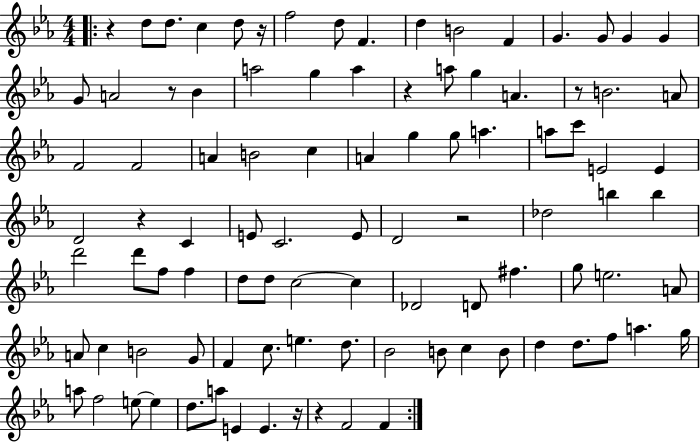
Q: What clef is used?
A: treble